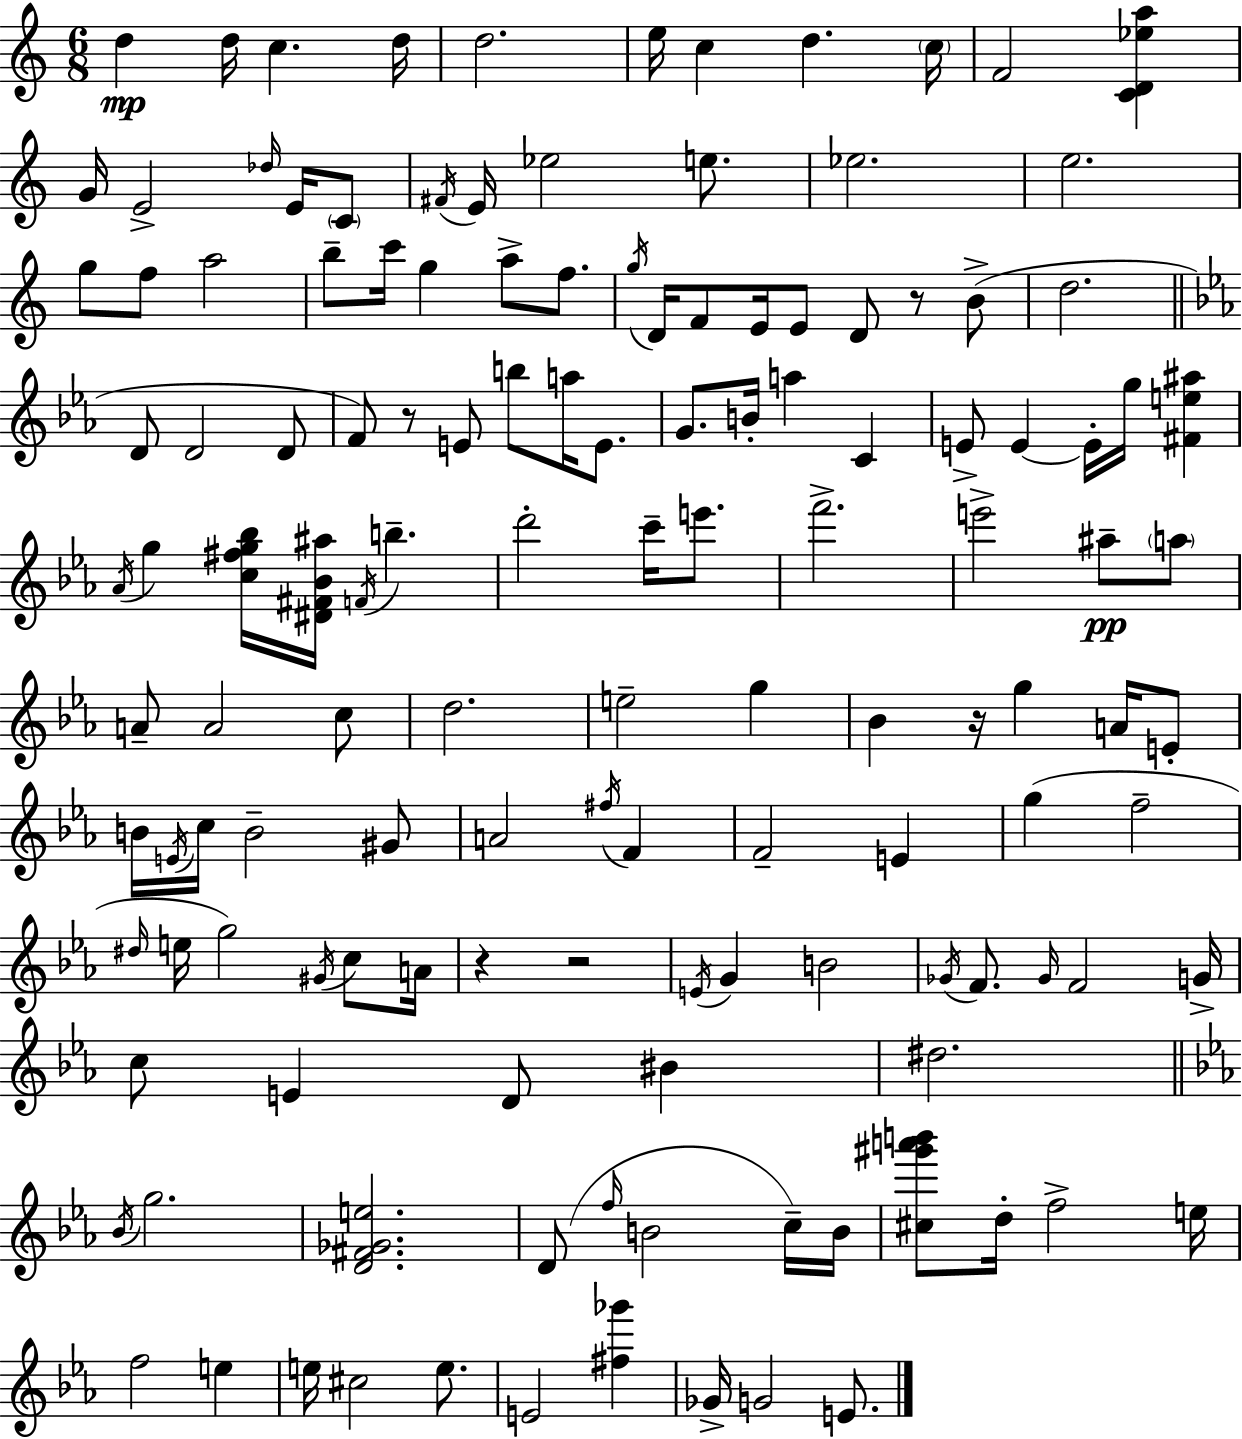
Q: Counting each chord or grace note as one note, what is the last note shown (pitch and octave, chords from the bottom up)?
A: E4